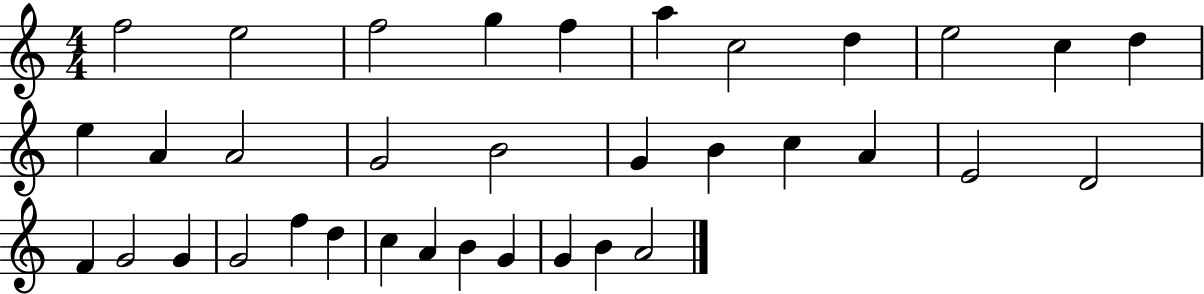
F5/h E5/h F5/h G5/q F5/q A5/q C5/h D5/q E5/h C5/q D5/q E5/q A4/q A4/h G4/h B4/h G4/q B4/q C5/q A4/q E4/h D4/h F4/q G4/h G4/q G4/h F5/q D5/q C5/q A4/q B4/q G4/q G4/q B4/q A4/h